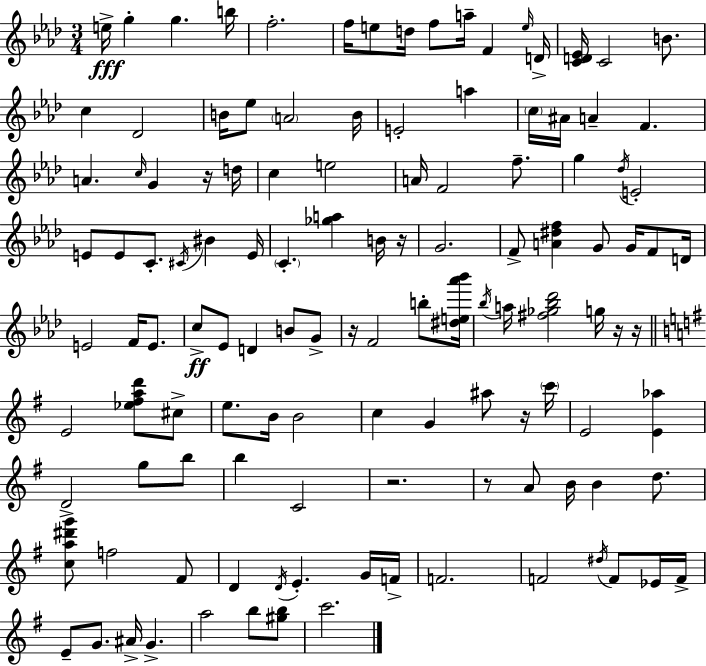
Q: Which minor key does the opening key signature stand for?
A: F minor